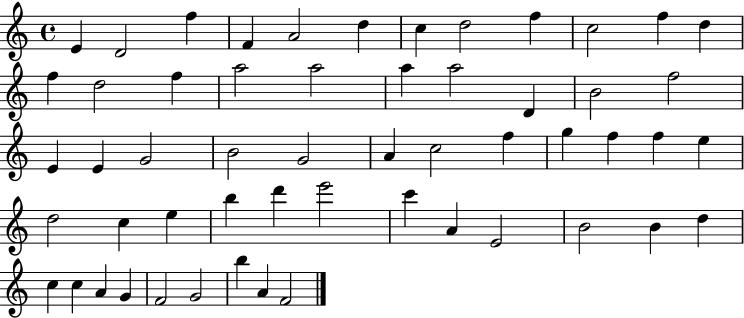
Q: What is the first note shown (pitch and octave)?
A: E4